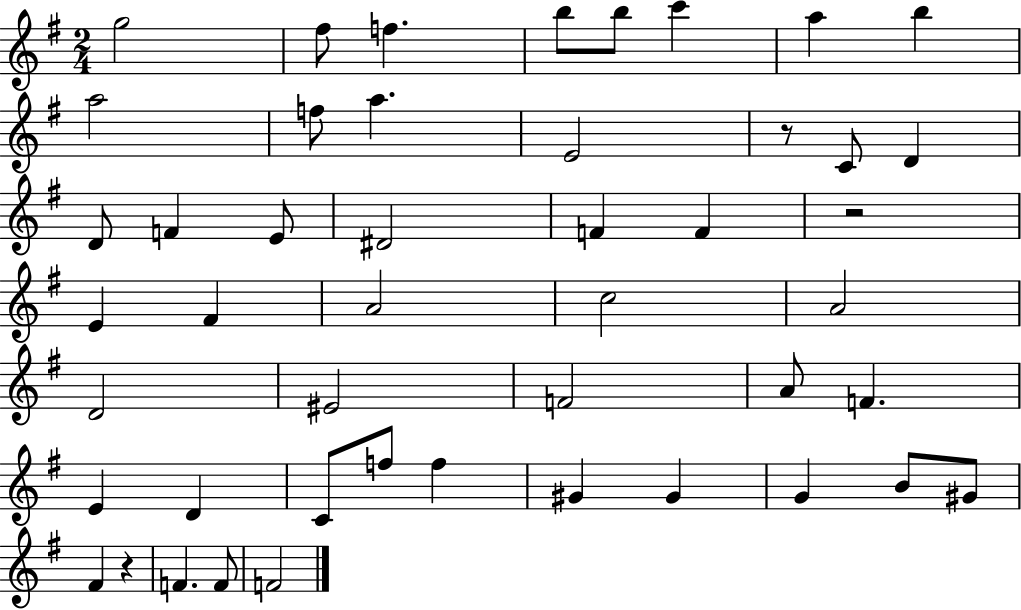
X:1
T:
M:2/4
L:1/8
K:G
g4 | f =f3 | b b c'2 | a2 b2 |
a4 | =f a3 | E4 | z C D2 |
D =F2 E | ^D4 | =F2 =F2 | z4 |
E2 F2 | A4 | c4 | A4 |
D4 | ^E4 | =F4 | A =F3 |
E2 D2 | C =f =f2 | ^G2 ^G2 | G2 B ^G |
F2 z2 | =F3 =F | =F4 |]